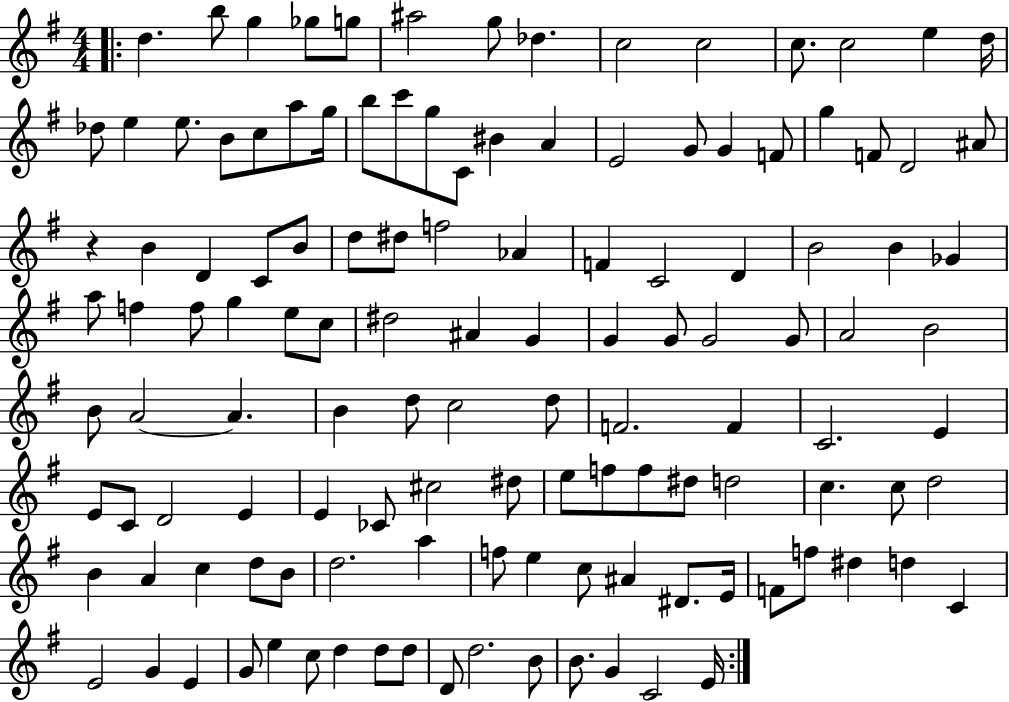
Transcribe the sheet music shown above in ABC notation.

X:1
T:
M:4/4
L:1/8
K:G
|: d3 b g2 _g =g | ^a4 g _d3 | c4 c4 | c3/2 c4 e2 d/2 |
_d e2 e3/2 B c a g/2 | b c' g C ^B2 A2 | E4 G G2 =F | g2 =F D4 ^A |
z2 B2 D2 C B | d ^d =f4 _A2 | =F2 C4 D2 | B4 B2 _G2 |
a =f2 =f g2 e c | ^d4 ^A2 G2 | G2 G G4 G | A4 B4 |
B A4- A3 | B2 d c4 d | =F6 =F2 | C6 E2 |
E C D4 E2 | E2 _C ^c4 ^d | e =f =f ^d =d4 | c3 c d4 |
B2 A2 c2 d B | d6 a2 | =f e2 c ^A2 ^D3/2 E/2 | =F =f ^d2 =d2 C2 |
E4 G2 E2 | G e2 c d2 d d | D d6 B | B3/2 G2 C4 E/2 :|